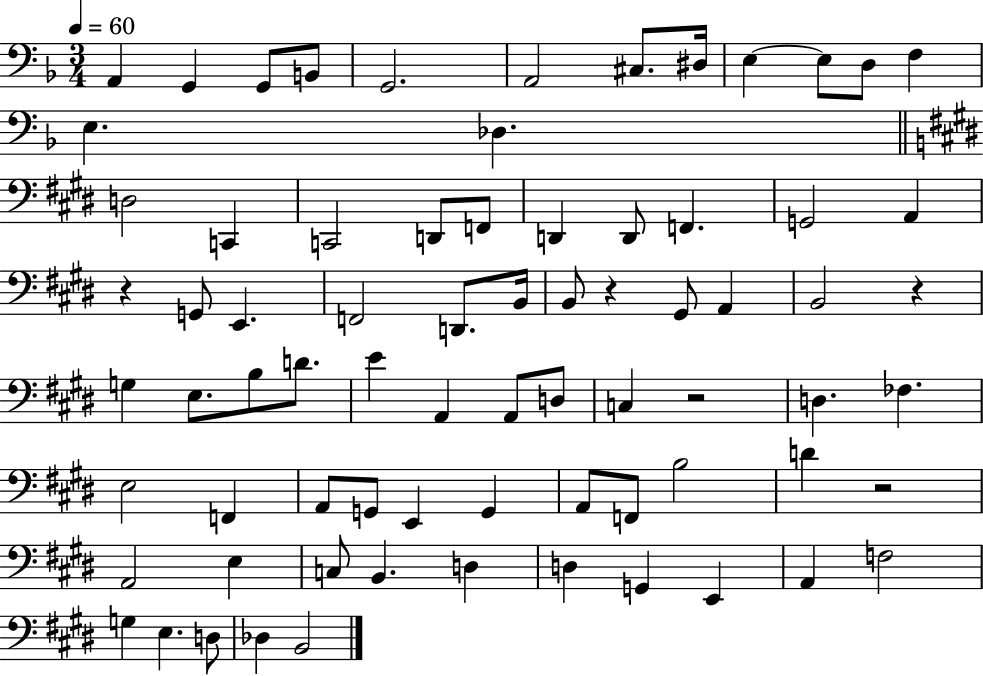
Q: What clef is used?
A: bass